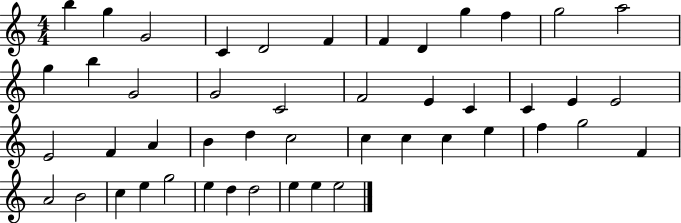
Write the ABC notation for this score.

X:1
T:
M:4/4
L:1/8
K:C
b2 g2 G4 | C2 D4 F2 | F2 D2 g2 f2 | g4 a4 |
g2 b2 G4 | G4 C4 | F4 E2 C2 | C2 E2 E4 |
E4 F2 A2 | B2 d2 c4 | c2 c2 c2 e2 | f2 g4 F2 |
A4 B4 | c2 e2 g4 | e2 d2 d4 | e2 e2 e4 |]